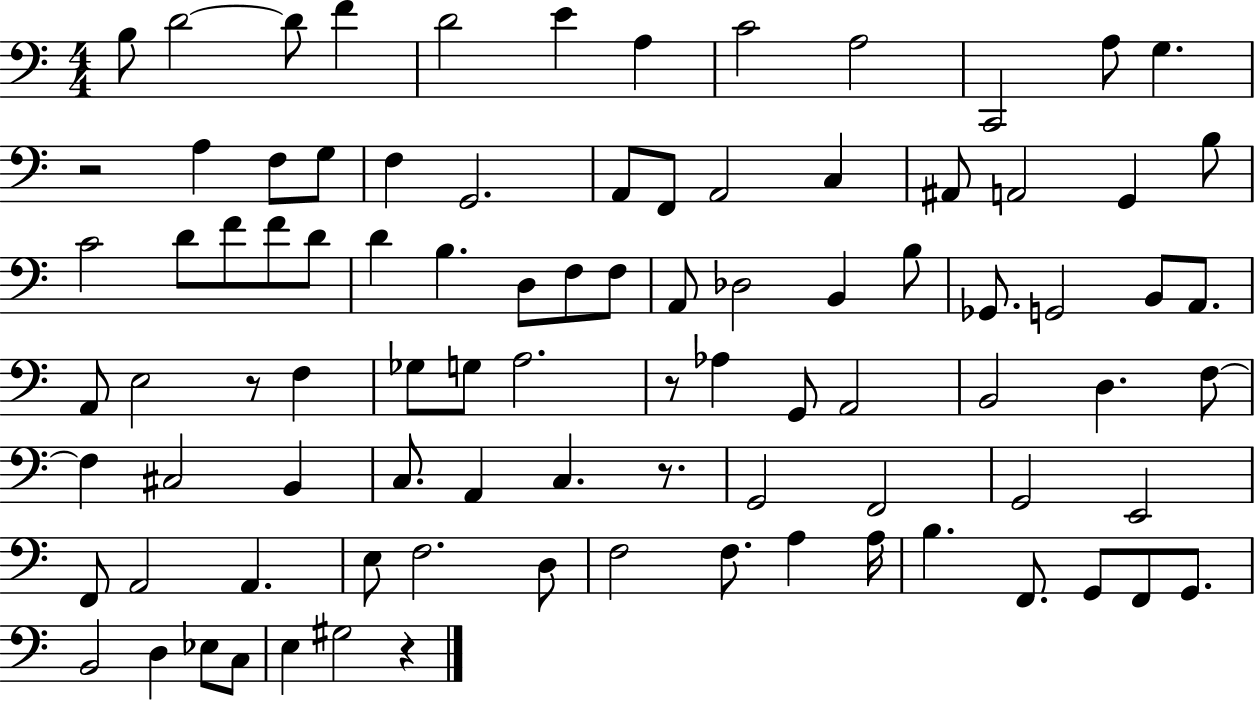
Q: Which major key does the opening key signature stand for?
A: C major